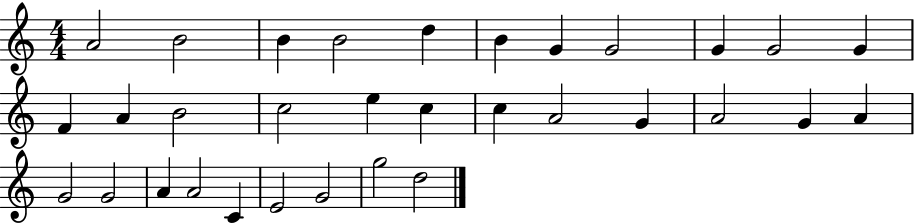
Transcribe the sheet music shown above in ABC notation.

X:1
T:
M:4/4
L:1/8
K:C
A4 B4 | B2 B4 d2 | B2 G2 G4 | G2 G4 G2 |
F2 A2 B4 | c4 e2 c2 | c2 A4 G2 | A4 G2 A2 |
G4 G4 | A2 A4 C2 | E4 G4 | g4 d4 |]